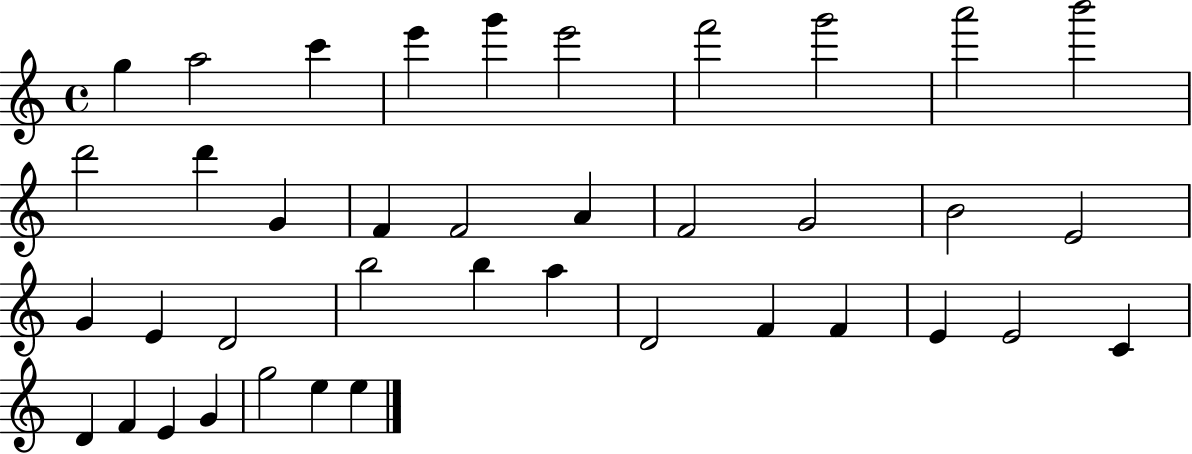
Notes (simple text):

G5/q A5/h C6/q E6/q G6/q E6/h F6/h G6/h A6/h B6/h D6/h D6/q G4/q F4/q F4/h A4/q F4/h G4/h B4/h E4/h G4/q E4/q D4/h B5/h B5/q A5/q D4/h F4/q F4/q E4/q E4/h C4/q D4/q F4/q E4/q G4/q G5/h E5/q E5/q